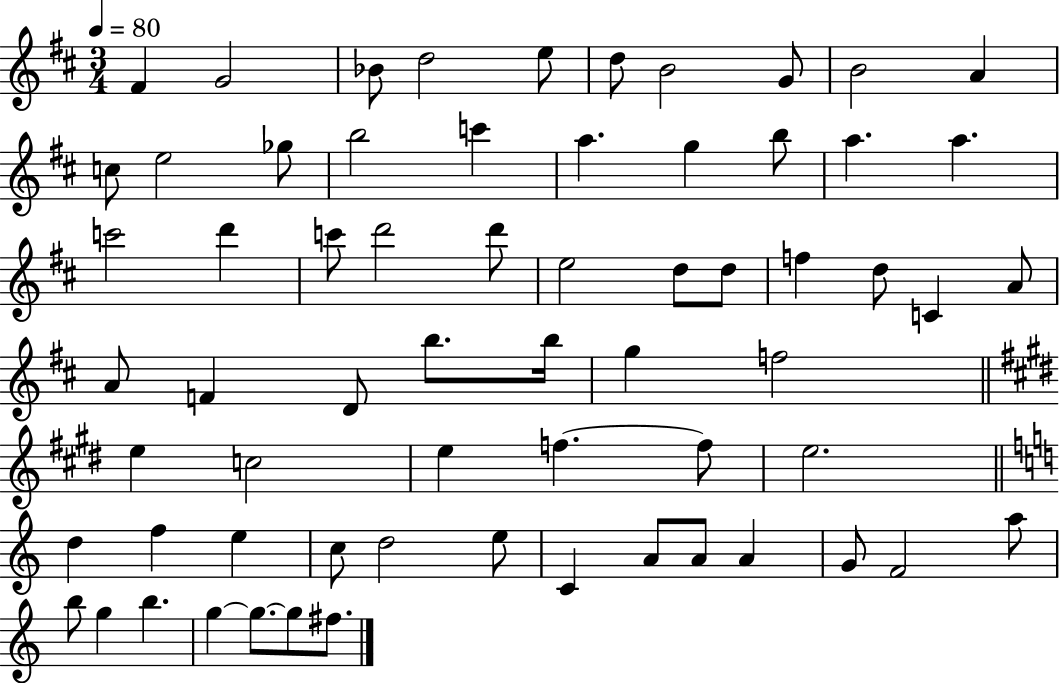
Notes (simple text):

F#4/q G4/h Bb4/e D5/h E5/e D5/e B4/h G4/e B4/h A4/q C5/e E5/h Gb5/e B5/h C6/q A5/q. G5/q B5/e A5/q. A5/q. C6/h D6/q C6/e D6/h D6/e E5/h D5/e D5/e F5/q D5/e C4/q A4/e A4/e F4/q D4/e B5/e. B5/s G5/q F5/h E5/q C5/h E5/q F5/q. F5/e E5/h. D5/q F5/q E5/q C5/e D5/h E5/e C4/q A4/e A4/e A4/q G4/e F4/h A5/e B5/e G5/q B5/q. G5/q G5/e. G5/e F#5/e.